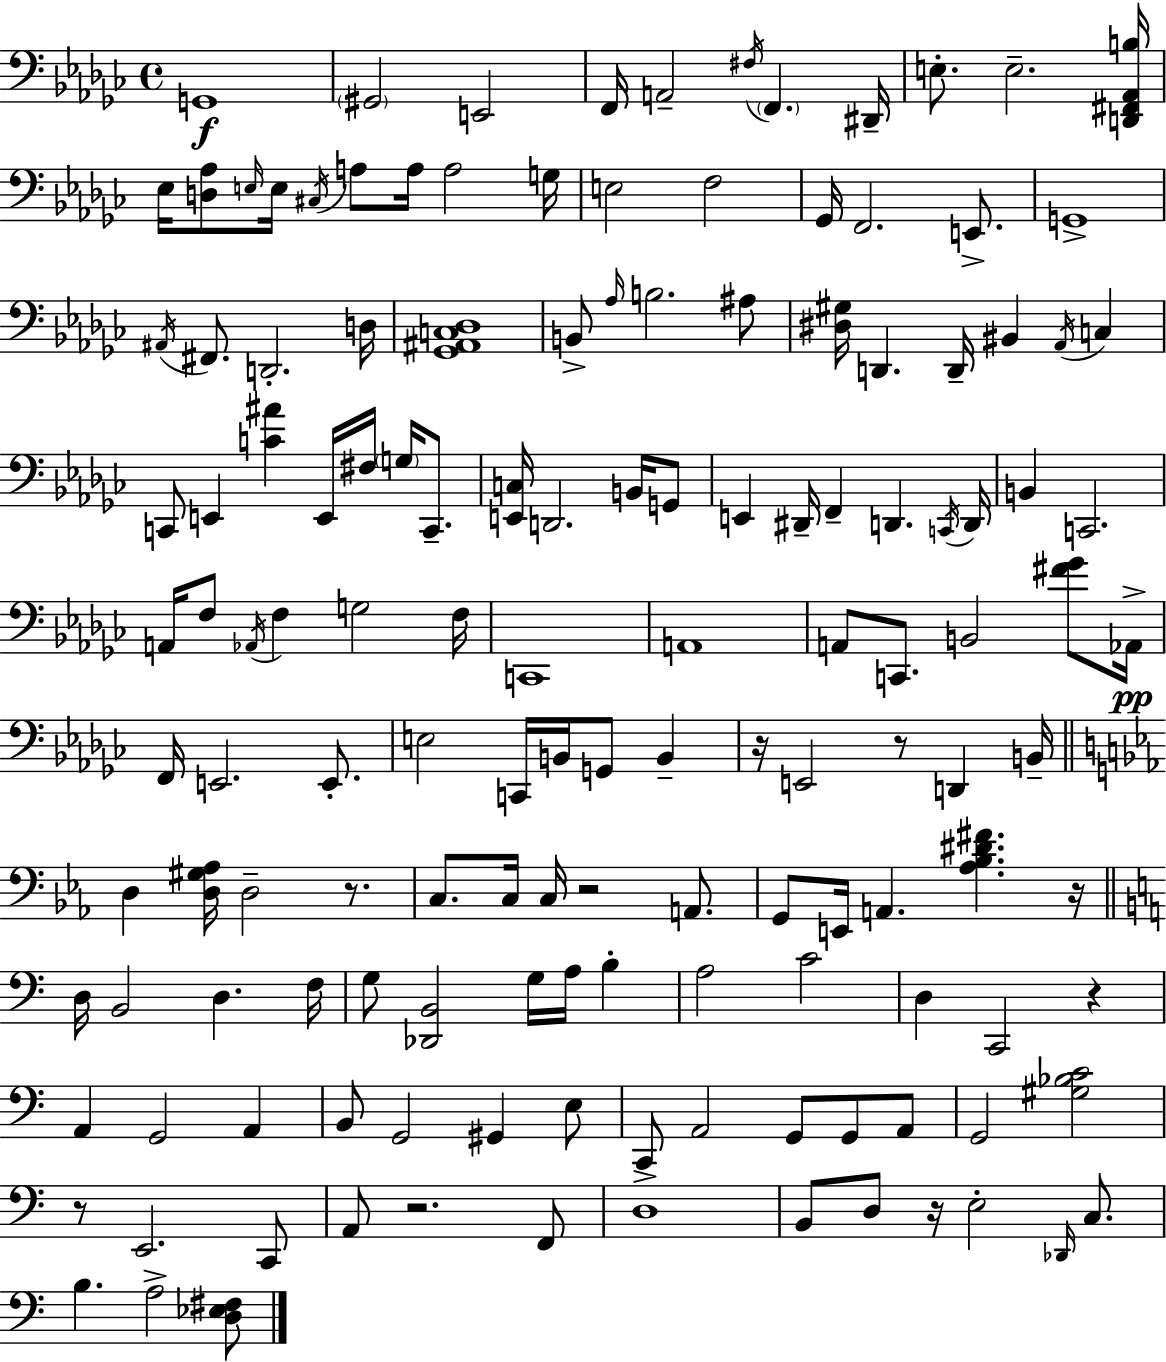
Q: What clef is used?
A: bass